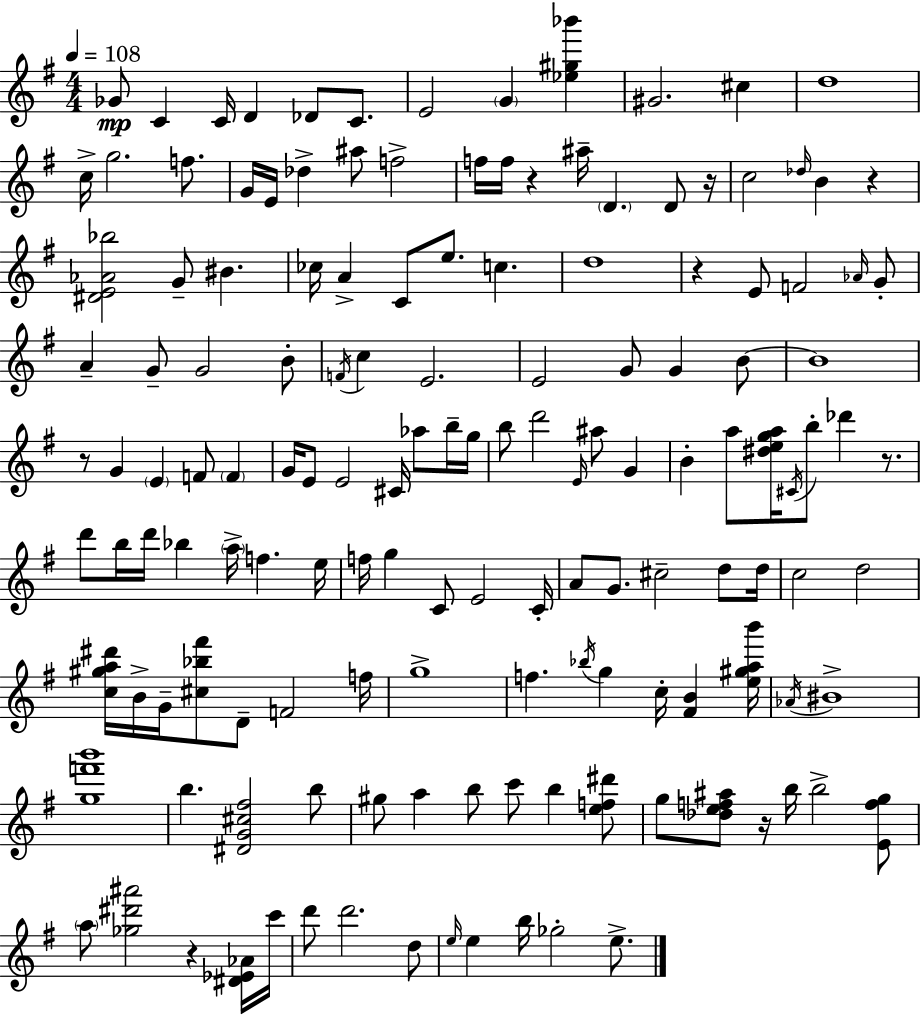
X:1
T:
M:4/4
L:1/8
Q:1/4=108
K:Em
!mp!_G C2 C/2 D2 _D C3/2 | E4 G2 [_e^g_b']2 | ^G6 ^c2 | d8 |
!accent!c/2 g6 =f3/2 | G/2 E/2 !accent!_d2 ^a !accent!=f4 | =f/2 =f/2 z2 !tenuto!^a/2 D3 D z/2 | c4 {_d/2} B2 z2 |
[^DE_A_b]4 !tenuto!G ^B3 | _c/2 !accent!A2 =C e3/2 =c3 | d8 | z2 E =F4 {_A/2} .G |
!tenuto!A2 !tenuto!G G4 .B | {/=F/2} c2 E6 | E4 G G2 B- | B8 |
z G2 E2 =F =F2 | G/2 E E4 ^C/2 _a !tenuto!b/2 g/2 | b d'4 {E/2} ^a G2 | .B2 a [^dega]/2 {/^C/2} .b _d'2 z3/2 |
d' b/2 d'/2 _b2 !accent!a/2 =f3 e/2 | =f/2 g2 C E4 .C/2 | A G3/2 !tenuto!^c4 d d/2 | c4 d4 |
[c^ga^d']/2 !accent!B/2 !tenuto!=G/2 [^c_bf'] !tenuto!=D =F4 =f/2 | !accent!g8 | =f3 {/_b/2} g2 .c/2 [^F=B]2 [e^ga=b']/2 | {/_A/2} !accent!^B8 |
[g=f'b']8 | b3 [^DG^cf]4 b | ^g a2 b c' b2 [e=f^d'] | g [_de=f^a] z/2 b/2 !accent!b4 [E=fg] |
a [_g^d'^a']4 z2 [^D_E_A]/2 c'/2 | d' d'6 d | {e/2} e2 b/2 ._g4 !accent!e3/2 |]